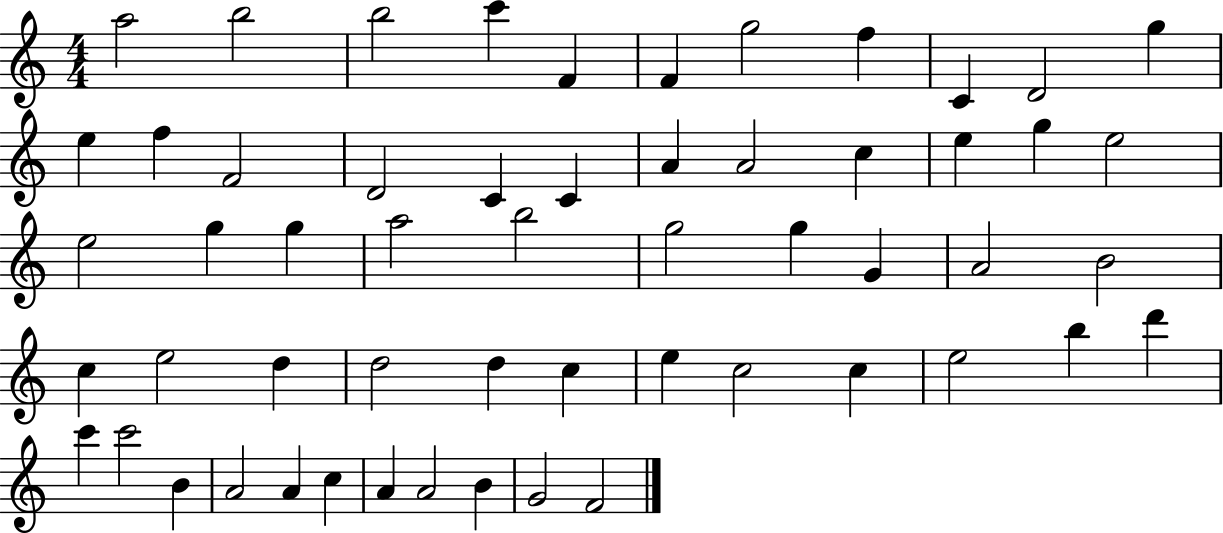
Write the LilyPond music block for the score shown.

{
  \clef treble
  \numericTimeSignature
  \time 4/4
  \key c \major
  a''2 b''2 | b''2 c'''4 f'4 | f'4 g''2 f''4 | c'4 d'2 g''4 | \break e''4 f''4 f'2 | d'2 c'4 c'4 | a'4 a'2 c''4 | e''4 g''4 e''2 | \break e''2 g''4 g''4 | a''2 b''2 | g''2 g''4 g'4 | a'2 b'2 | \break c''4 e''2 d''4 | d''2 d''4 c''4 | e''4 c''2 c''4 | e''2 b''4 d'''4 | \break c'''4 c'''2 b'4 | a'2 a'4 c''4 | a'4 a'2 b'4 | g'2 f'2 | \break \bar "|."
}